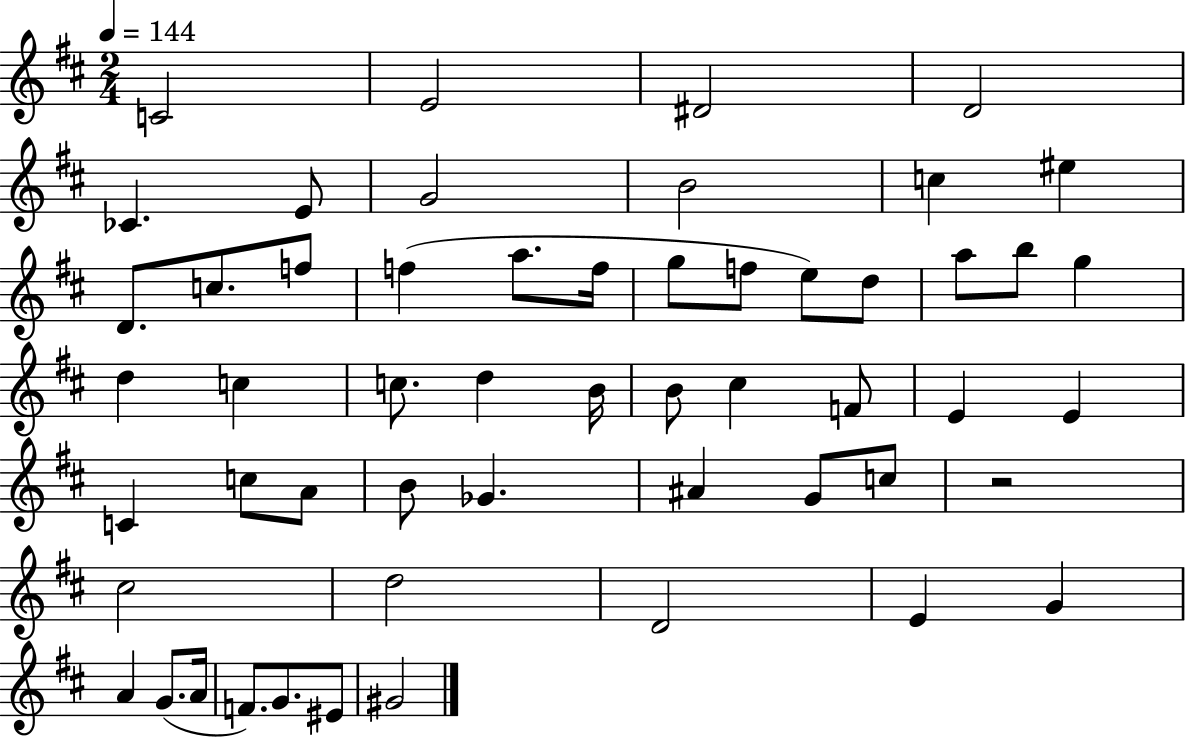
X:1
T:
M:2/4
L:1/8
Q:1/4=144
K:D
=C4 | E4 | ^D4 | D4 |
_C3 E | G4 | B4 | =c2 ^e2 |
D3/2 =c3/2 =f | (=f2 a3/2 =f/2 | g =f e) d | a b g2 |
d2 =c2 | =c3/2 d2 B/2 | B c2 =F | E2 E2 |
=C2 =c A | B _G3 | ^A2 G =c | z4 |
c4 | d4 | D4 | E2 G2 |
A2 (G3/2 A/2 | =F3/2) G3/2 ^E | ^G4 |]